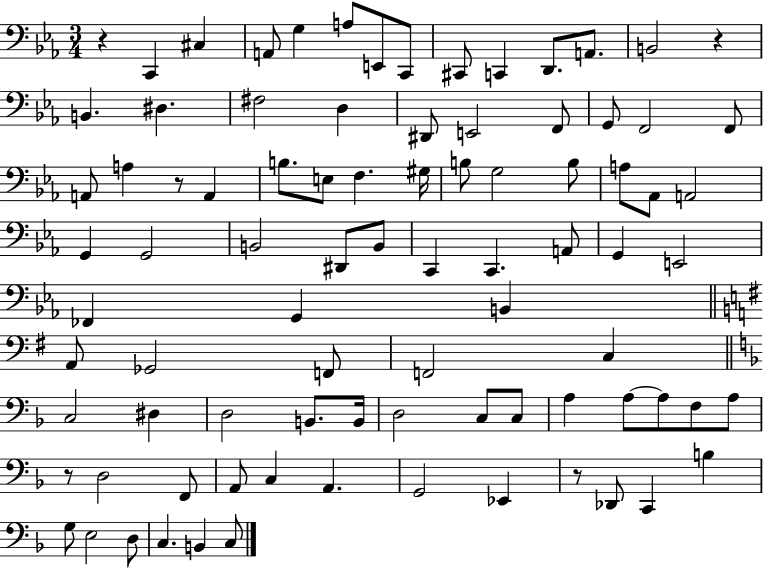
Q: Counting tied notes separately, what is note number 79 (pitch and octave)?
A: D3